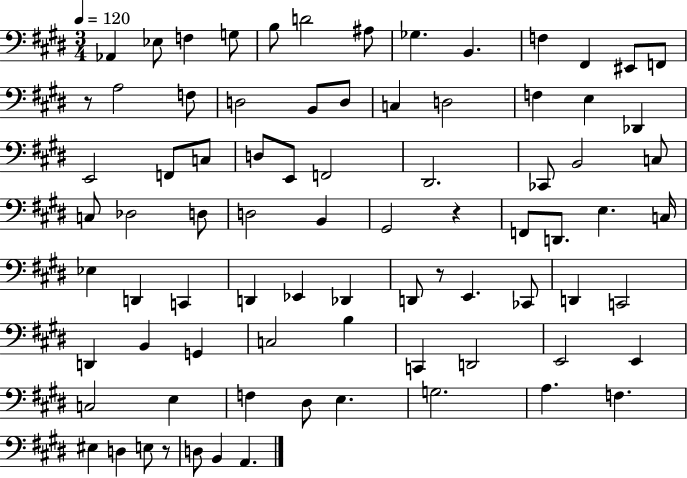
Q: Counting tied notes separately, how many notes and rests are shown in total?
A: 81